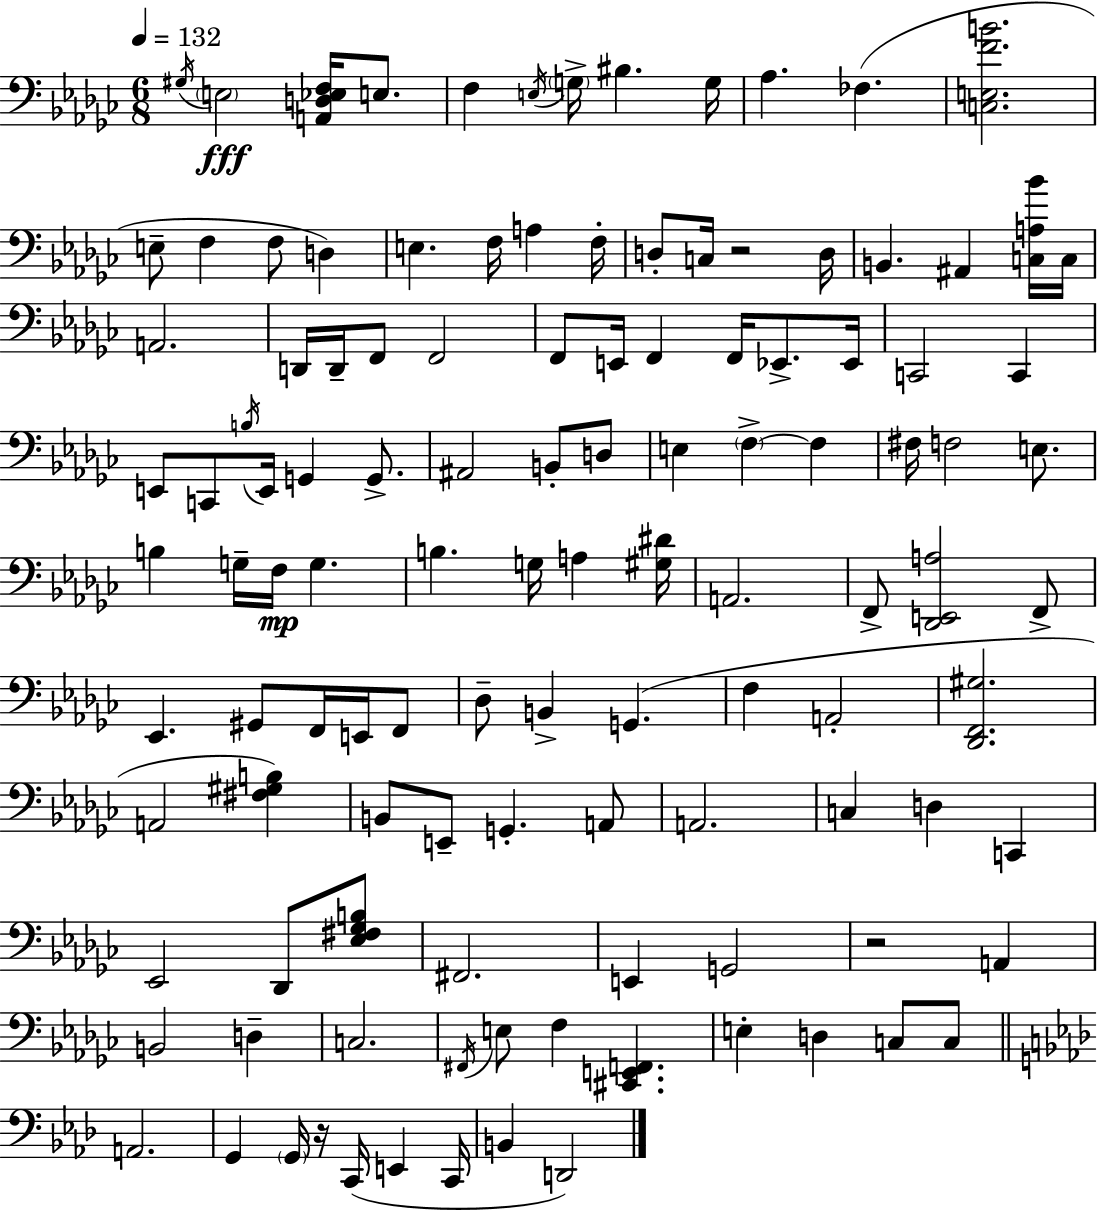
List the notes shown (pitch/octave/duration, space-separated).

{G#3/s} E3/h [A2,D3,Eb3,F3]/s E3/e. F3/q {E3/s} G3/s B#3/q. G3/s Ab3/q. Fb3/q. [C3,E3,F4,B4]/h. E3/e F3/q F3/e D3/q E3/q. F3/s A3/q F3/s D3/e C3/s R/h D3/s B2/q. A#2/q [C3,A3,Bb4]/s C3/s A2/h. D2/s D2/s F2/e F2/h F2/e E2/s F2/q F2/s Eb2/e. Eb2/s C2/h C2/q E2/e C2/e {B3/s} E2/s G2/q G2/e. A#2/h B2/e D3/e E3/q F3/q F3/q F#3/s F3/h E3/e. B3/q G3/s F3/s G3/q. B3/q. G3/s A3/q [G#3,D#4]/s A2/h. F2/e [Db2,E2,A3]/h F2/e Eb2/q. G#2/e F2/s E2/s F2/e Db3/e B2/q G2/q. F3/q A2/h [Db2,F2,G#3]/h. A2/h [F#3,G#3,B3]/q B2/e E2/e G2/q. A2/e A2/h. C3/q D3/q C2/q Eb2/h Db2/e [Eb3,F#3,Gb3,B3]/e F#2/h. E2/q G2/h R/h A2/q B2/h D3/q C3/h. {F#2/s} E3/e F3/q [C#2,E2,F2]/q. E3/q D3/q C3/e C3/e A2/h. G2/q G2/s R/s C2/s E2/q C2/s B2/q D2/h